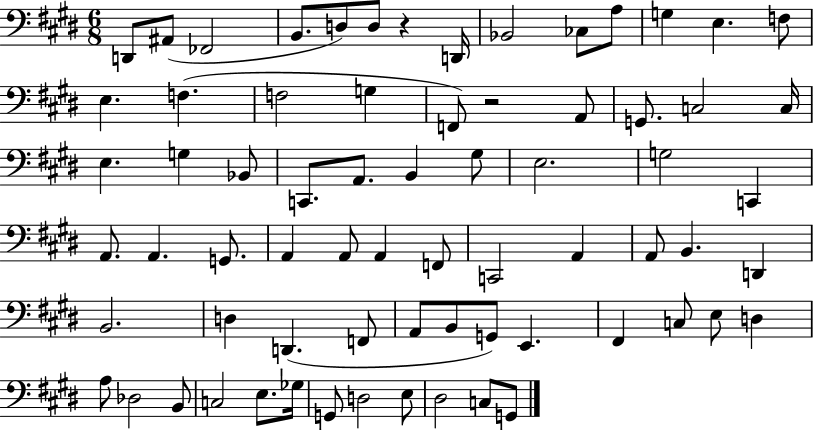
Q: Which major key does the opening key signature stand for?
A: E major